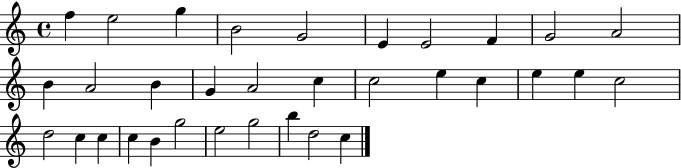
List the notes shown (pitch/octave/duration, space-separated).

F5/q E5/h G5/q B4/h G4/h E4/q E4/h F4/q G4/h A4/h B4/q A4/h B4/q G4/q A4/h C5/q C5/h E5/q C5/q E5/q E5/q C5/h D5/h C5/q C5/q C5/q B4/q G5/h E5/h G5/h B5/q D5/h C5/q